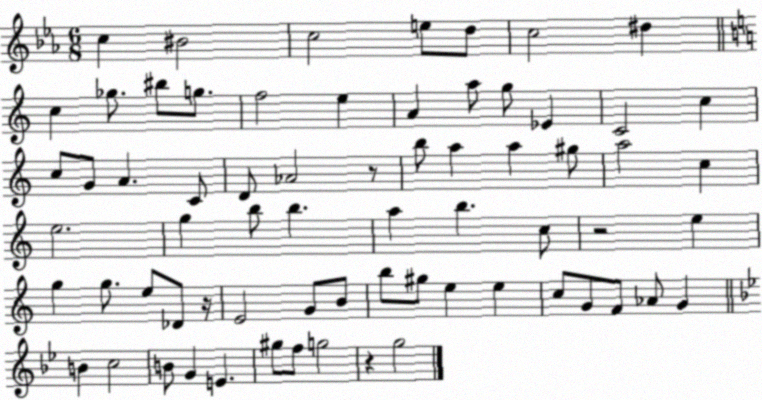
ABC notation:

X:1
T:
M:6/8
L:1/8
K:Eb
c2 ^B4 | c4 =e d | c4 ^d2 ||
K:C
c2 _g3/2 ^b =g3/2 | f4 e2 | A2 a g _E2 | C4 c2 |
c G A3 C | D _A4 z | b a2 a2 ^g | a4 c2 |
e6 | g2 b b3 | a2 b3 c | z4 e2 |
g2 g3/2 e _D z/2 | E4 G B | b ^g e2 e2 | c G F _A G2 ||
K:Bb
=B2 c4 | =B G2 =E3 | ^g f =g4 | z2 g4 |]